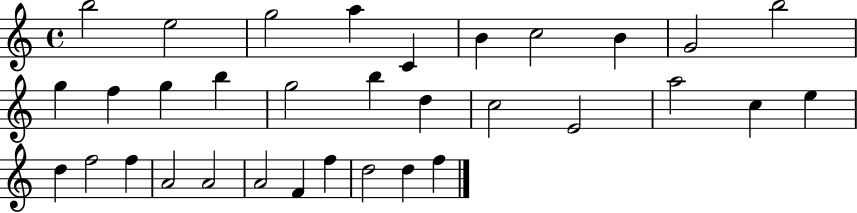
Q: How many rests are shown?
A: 0